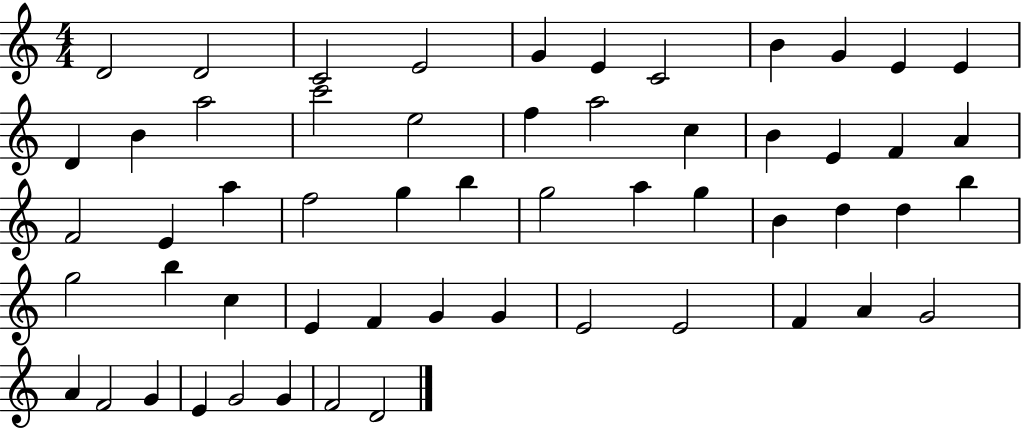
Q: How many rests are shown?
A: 0